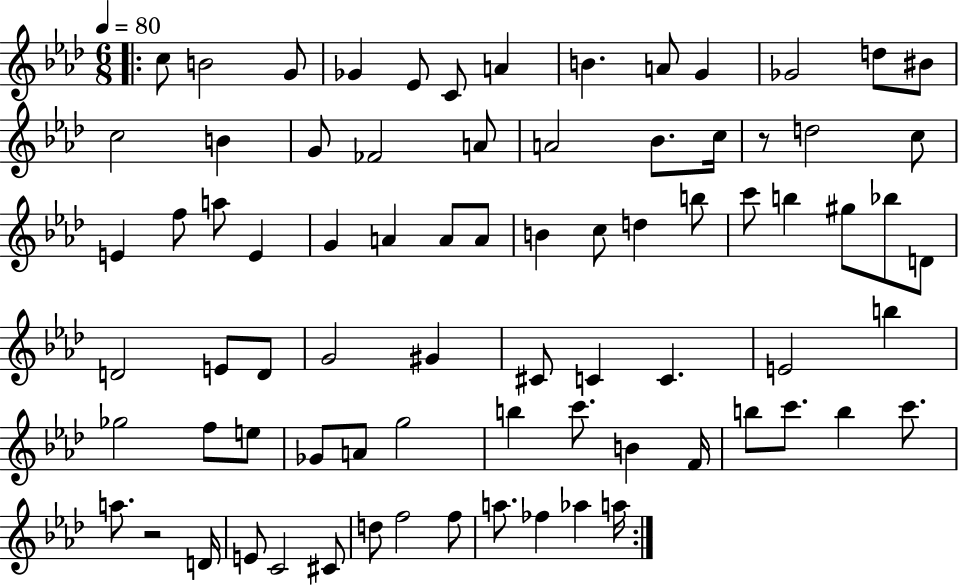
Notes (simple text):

C5/e B4/h G4/e Gb4/q Eb4/e C4/e A4/q B4/q. A4/e G4/q Gb4/h D5/e B#4/e C5/h B4/q G4/e Fb4/h A4/e A4/h Bb4/e. C5/s R/e D5/h C5/e E4/q F5/e A5/e E4/q G4/q A4/q A4/e A4/e B4/q C5/e D5/q B5/e C6/e B5/q G#5/e Bb5/e D4/e D4/h E4/e D4/e G4/h G#4/q C#4/e C4/q C4/q. E4/h B5/q Gb5/h F5/e E5/e Gb4/e A4/e G5/h B5/q C6/e. B4/q F4/s B5/e C6/e. B5/q C6/e. A5/e. R/h D4/s E4/e C4/h C#4/e D5/e F5/h F5/e A5/e. Fb5/q Ab5/q A5/s